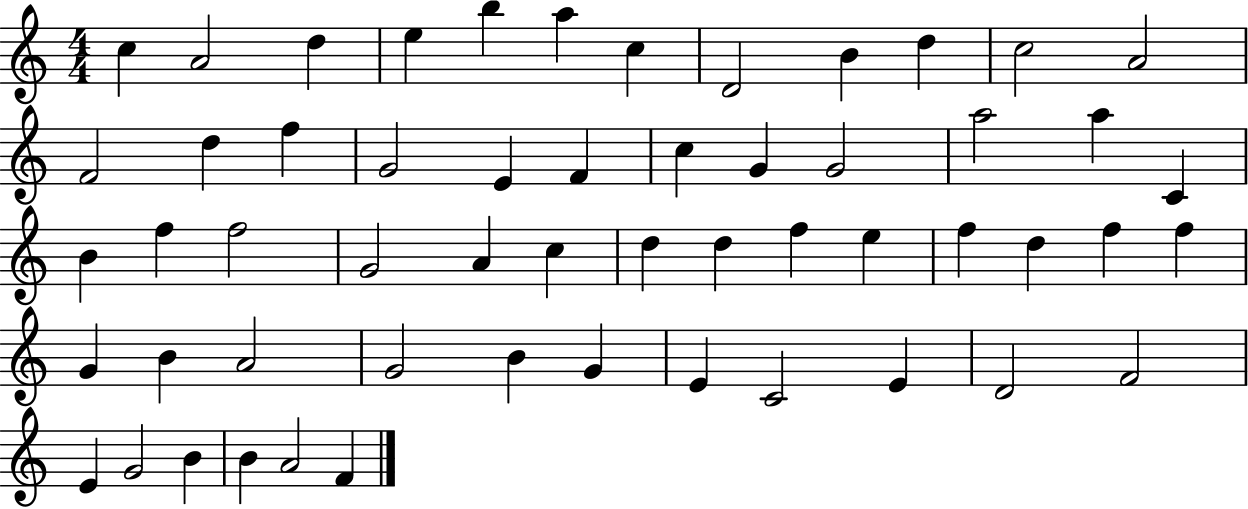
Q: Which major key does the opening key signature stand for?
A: C major